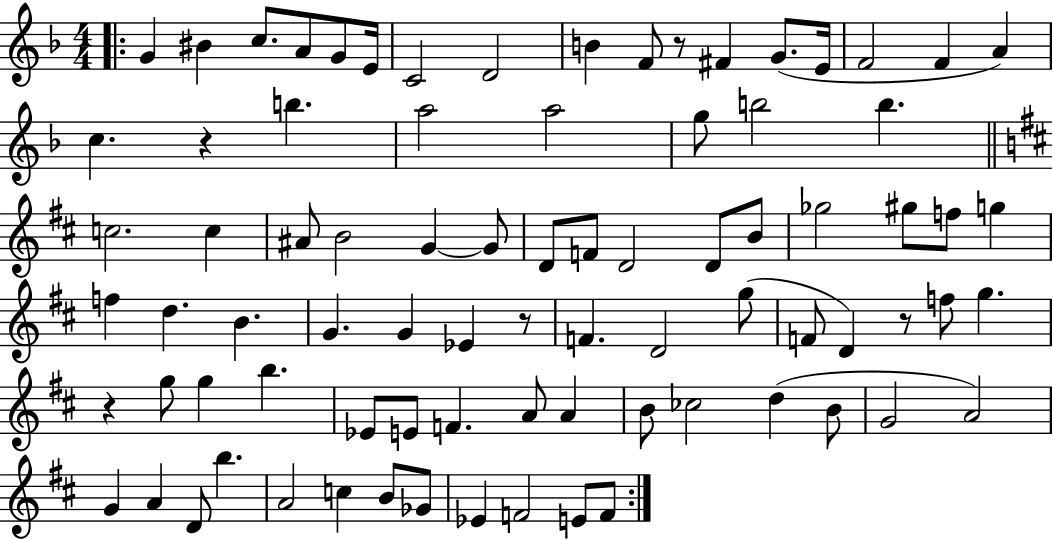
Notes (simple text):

G4/q B#4/q C5/e. A4/e G4/e E4/s C4/h D4/h B4/q F4/e R/e F#4/q G4/e. E4/s F4/h F4/q A4/q C5/q. R/q B5/q. A5/h A5/h G5/e B5/h B5/q. C5/h. C5/q A#4/e B4/h G4/q G4/e D4/e F4/e D4/h D4/e B4/e Gb5/h G#5/e F5/e G5/q F5/q D5/q. B4/q. G4/q. G4/q Eb4/q R/e F4/q. D4/h G5/e F4/e D4/q R/e F5/e G5/q. R/q G5/e G5/q B5/q. Eb4/e E4/e F4/q. A4/e A4/q B4/e Cb5/h D5/q B4/e G4/h A4/h G4/q A4/q D4/e B5/q. A4/h C5/q B4/e Gb4/e Eb4/q F4/h E4/e F4/e